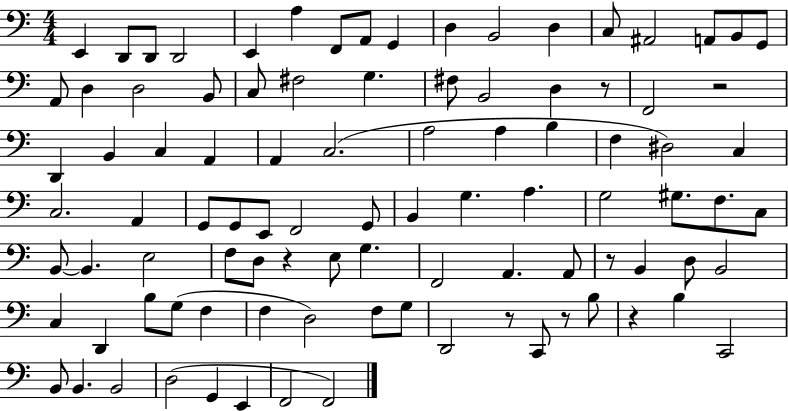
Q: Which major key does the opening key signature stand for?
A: C major